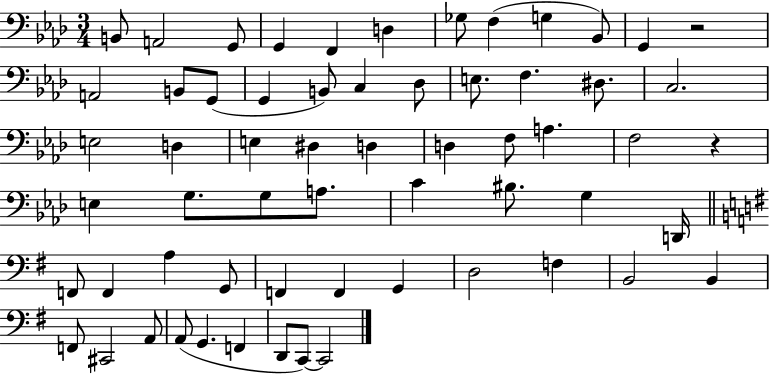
X:1
T:
M:3/4
L:1/8
K:Ab clef=bass
=B,, =A,,4 G,, | G,,2 F,,2 =D,2 | _G, (F,2 =G,2 B,,) | G,,2 z4 |
=A,,4 =B,, (G,, | G,,2 =B,,) C,2 D, | =E,3/2 F,3 ^D,3/2 | C,6 |
=E,4 =D,2 | =E,2 ^D,2 =D,2 | =D,2 F, =A,3 | F,4 z2 |
=E,2 G,3/2 G, =A,3/2 | C2 ^B,3/2 G,2 =D,,/2 ||
K:Em clef=bass
=F,, =F,,2 A,2 G,, | =F,,2 =F,,2 G,,2 | D,4 =F,2 | B,,4 B,,2 |
=F,, ^C,,4 A,, | (A,, G,,3 =F,,2 | D,, C,,-) C,,4 |]